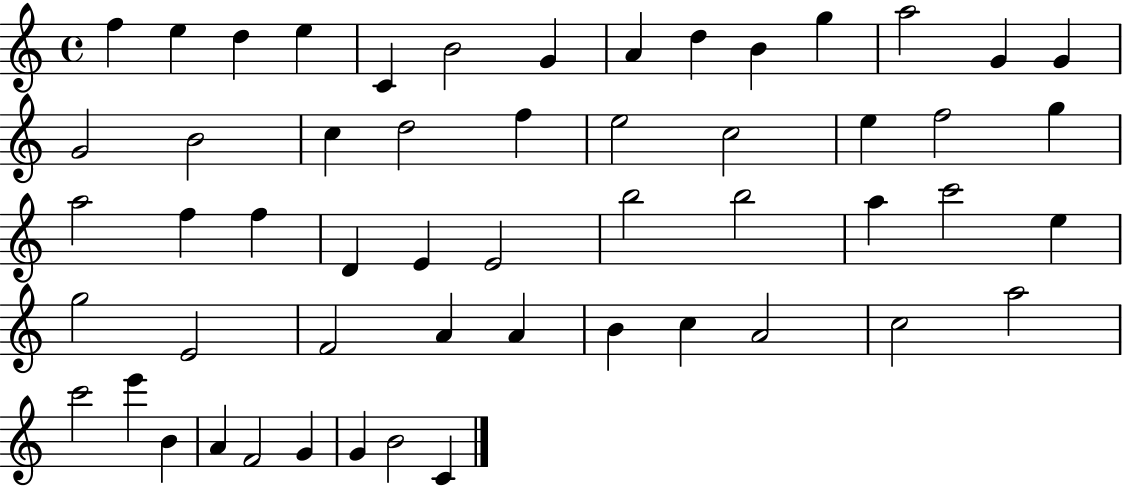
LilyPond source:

{
  \clef treble
  \time 4/4
  \defaultTimeSignature
  \key c \major
  f''4 e''4 d''4 e''4 | c'4 b'2 g'4 | a'4 d''4 b'4 g''4 | a''2 g'4 g'4 | \break g'2 b'2 | c''4 d''2 f''4 | e''2 c''2 | e''4 f''2 g''4 | \break a''2 f''4 f''4 | d'4 e'4 e'2 | b''2 b''2 | a''4 c'''2 e''4 | \break g''2 e'2 | f'2 a'4 a'4 | b'4 c''4 a'2 | c''2 a''2 | \break c'''2 e'''4 b'4 | a'4 f'2 g'4 | g'4 b'2 c'4 | \bar "|."
}